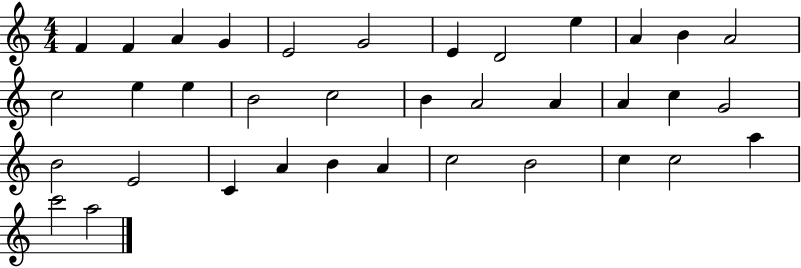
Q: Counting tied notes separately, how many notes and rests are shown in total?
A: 36